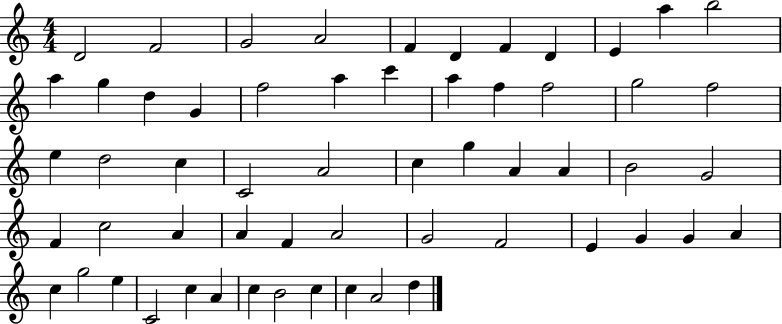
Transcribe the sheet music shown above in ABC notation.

X:1
T:
M:4/4
L:1/8
K:C
D4 F4 | G4 A4 | F2 D2 F2 D2 | E2 a2 b4 |
a2 g2 d2 G2 | f4 a2 c'2 | a2 f2 f4 | g4 f4 |
e2 d4 c2 | C4 A4 | c2 g2 A2 A2 | B4 G4 |
F2 c4 A2 | A2 F2 A4 | G4 F4 | E2 G2 G2 A2 |
c2 g4 e2 | C4 c2 A2 | c2 B4 c2 | c2 A4 d2 |]